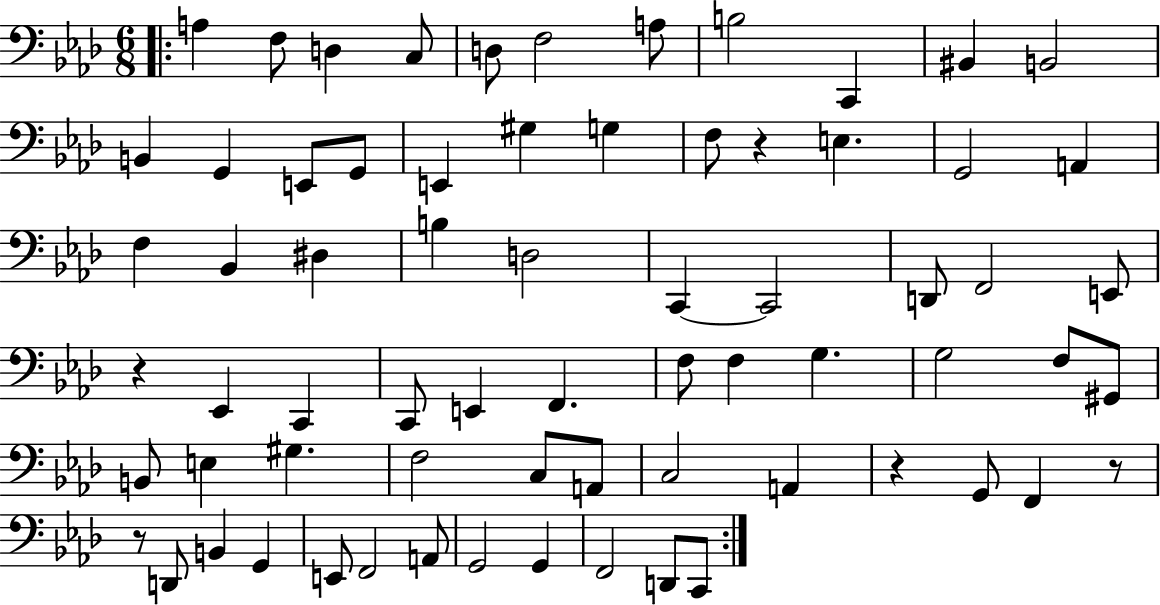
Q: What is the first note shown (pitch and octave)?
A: A3